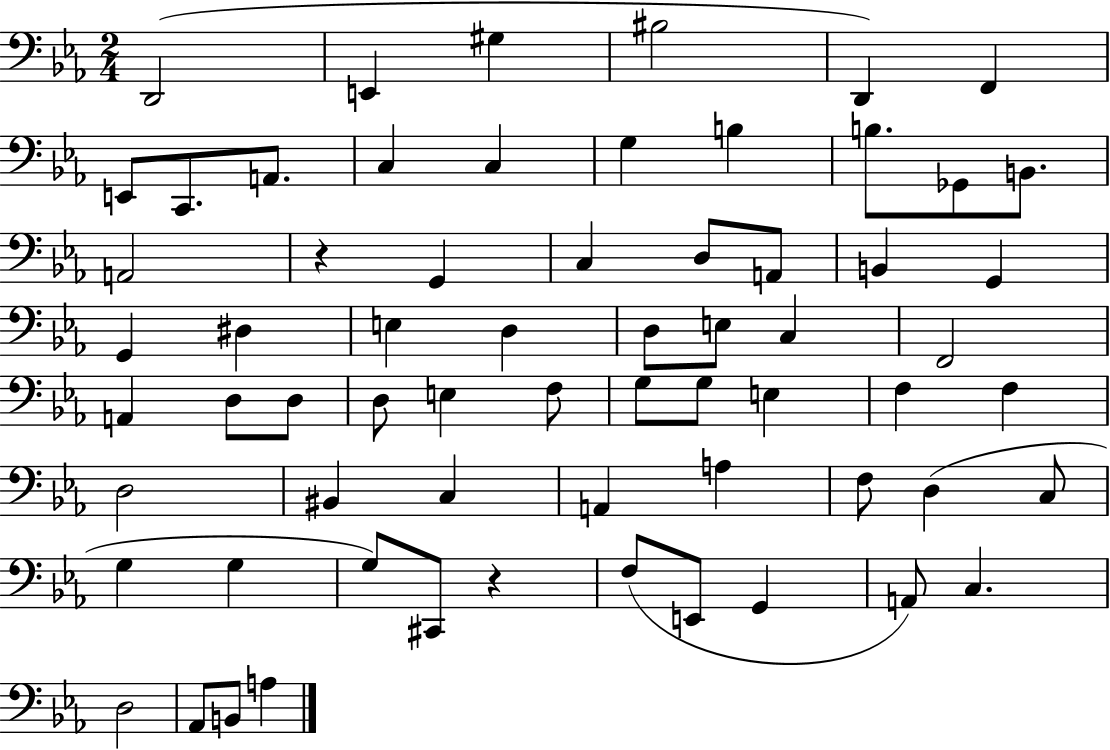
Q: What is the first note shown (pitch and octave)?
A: D2